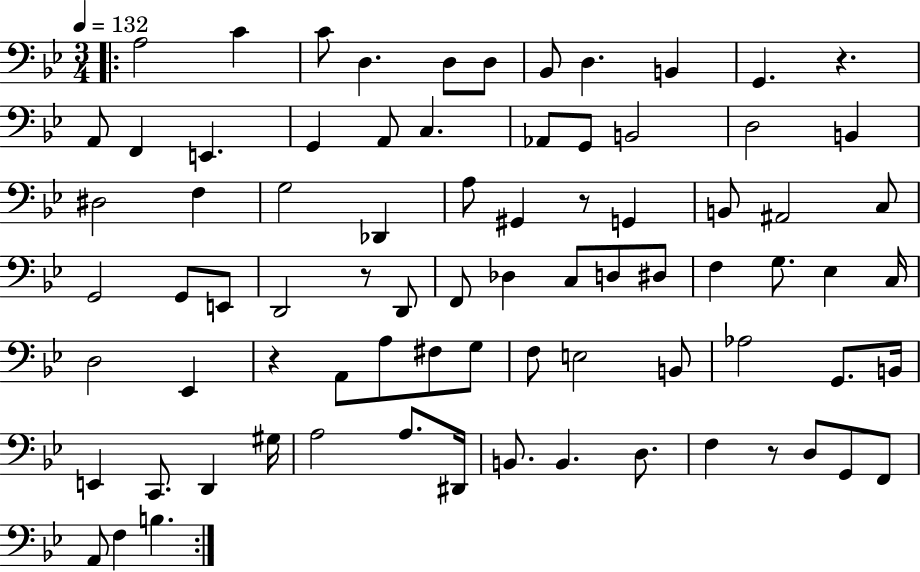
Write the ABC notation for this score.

X:1
T:
M:3/4
L:1/8
Q:1/4=132
K:Bb clef=bass
|: A,4 C2 | C D,3 D, D, | B,, D,3 =B,,2 | G,,3 z3 |
A,, F,,2 =E,,3 | G,,2 A,, C,3 | _A,, G,, =B,,4 | D,4 =B,,2 |
^D,4 F,2 | G,4 _D,,2 | A, ^G,,2 z =G,,2 | =B,, ^A,,4 C, |
G,,4 G,, =E,, | D,,4 z D,, | F,, _D,2 C, =D, ^D, | F,2 G,3/2 E,2 C,/2 |
D,4 E,,2 | z2 A,, A, ^F, G, | F, =E,4 =B,, | _A,4 G,,3/2 =B,,/2 |
=E,,2 C,,3/2 D,,2 ^G,/2 | A,4 A,3/2 ^D,,/2 | =B,,3/2 =B,,3 D,3/2 | F,2 z D, G,, F,, |
A,, F,2 =B,3 :|